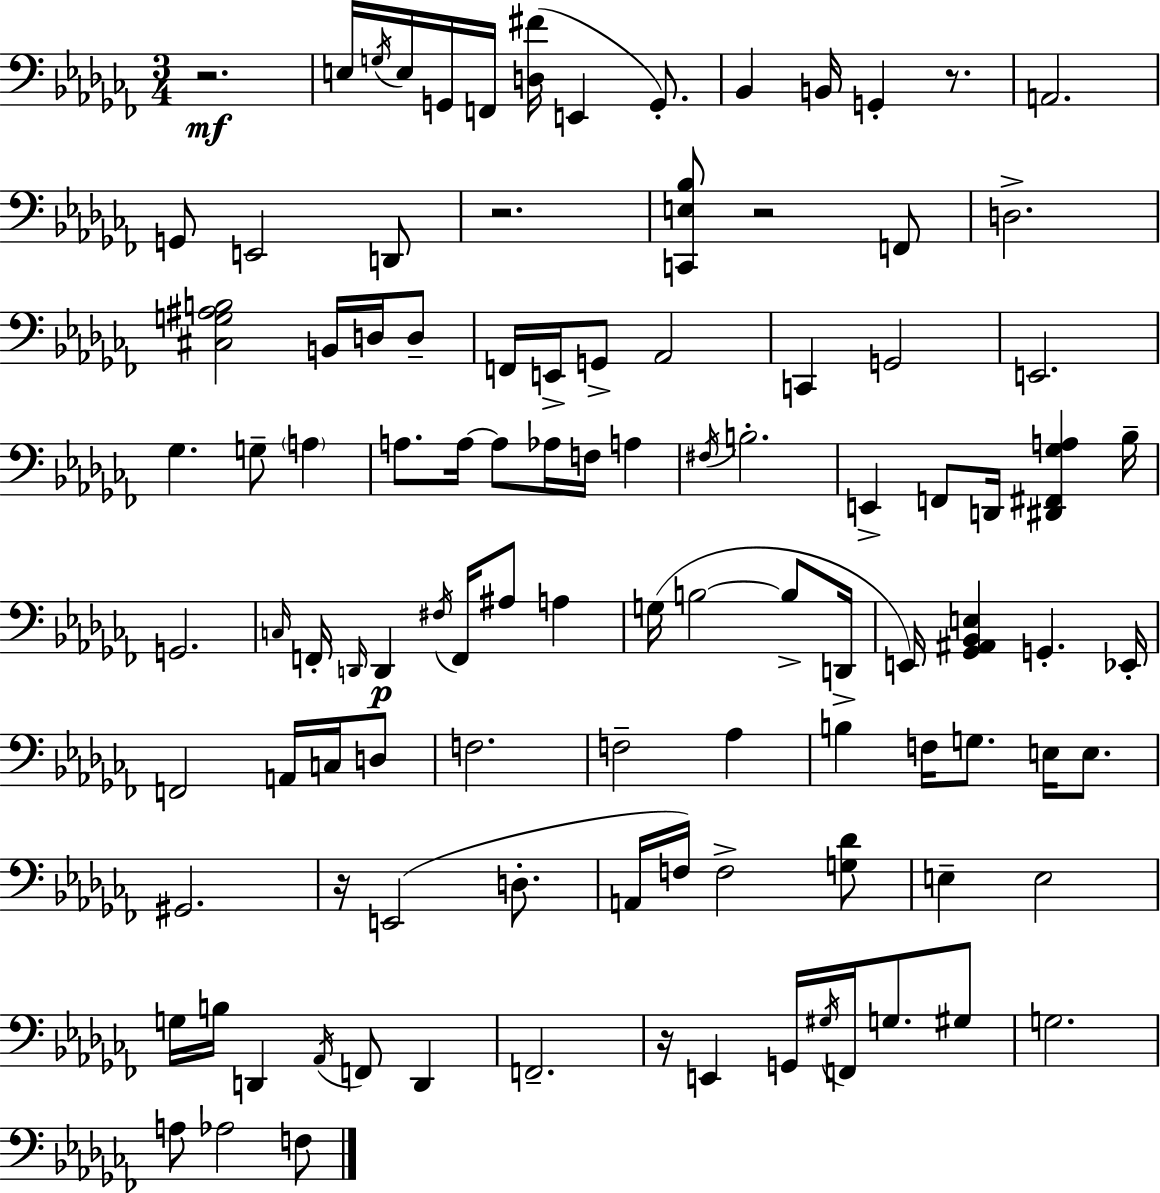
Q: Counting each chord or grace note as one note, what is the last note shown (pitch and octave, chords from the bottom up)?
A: F3